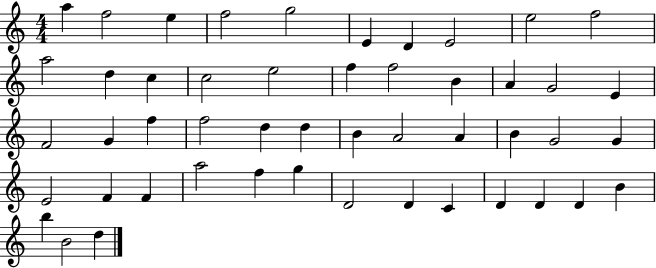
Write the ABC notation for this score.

X:1
T:
M:4/4
L:1/8
K:C
a2 f4 e2 | f4 g4 | E2 D2 E4 | e4 f4 |
a4 d2 c2 | c4 e4 | f2 f4 B2 | A2 G4 E2 |
F4 G2 f2 | f4 d2 d2 | B2 A4 A2 | B2 G4 G2 |
E4 F2 F2 | a4 f2 g2 | D4 D2 C2 | D2 D2 D2 B2 |
b2 B4 d2 |]